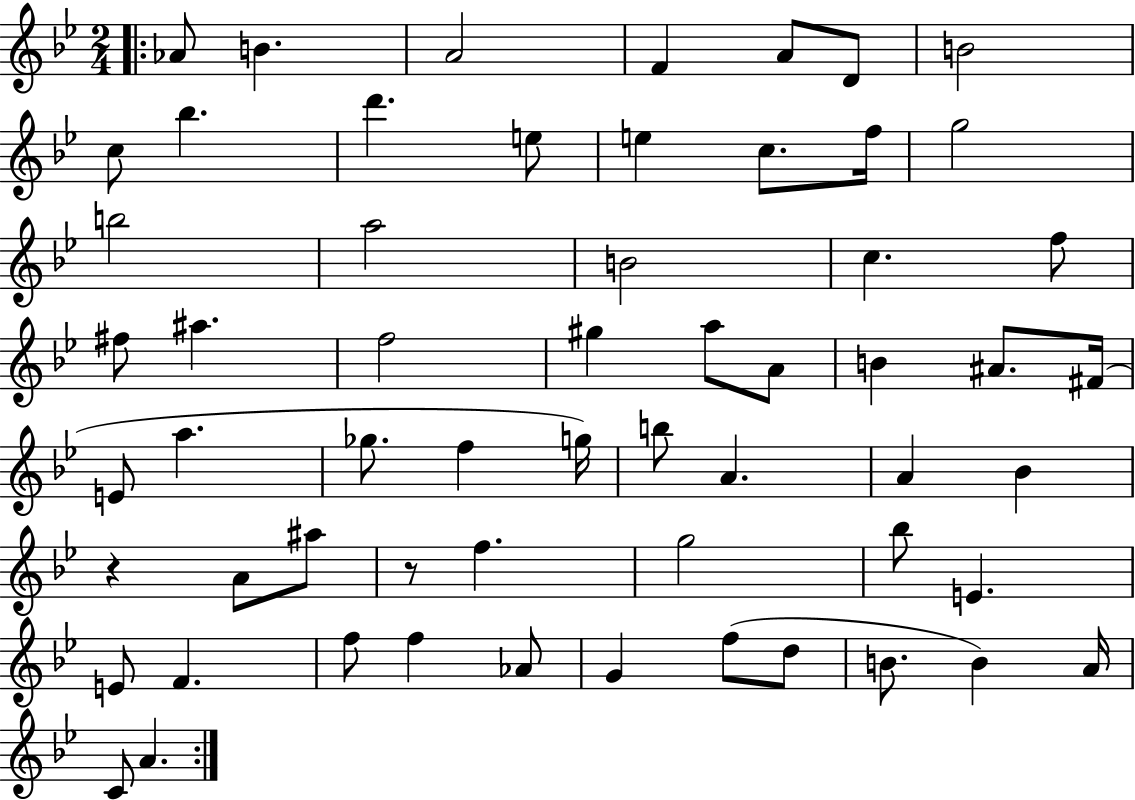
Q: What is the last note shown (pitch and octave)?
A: A4